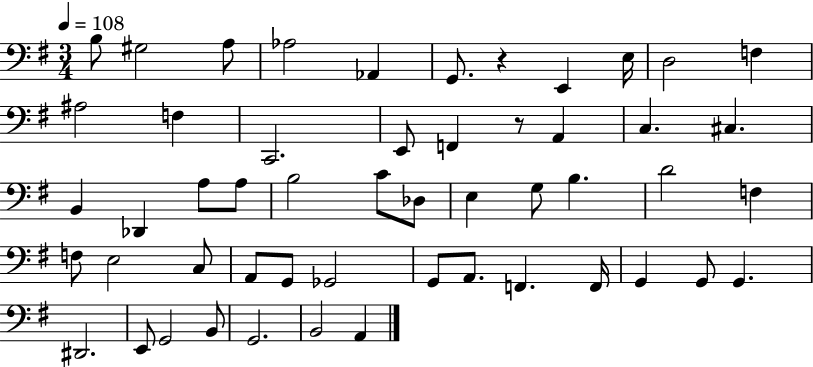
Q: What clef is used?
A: bass